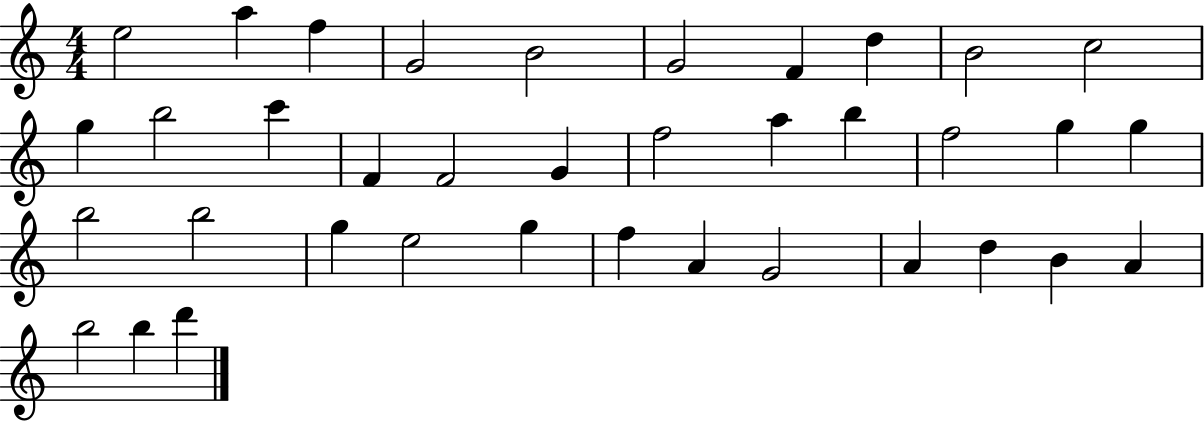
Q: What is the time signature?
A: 4/4